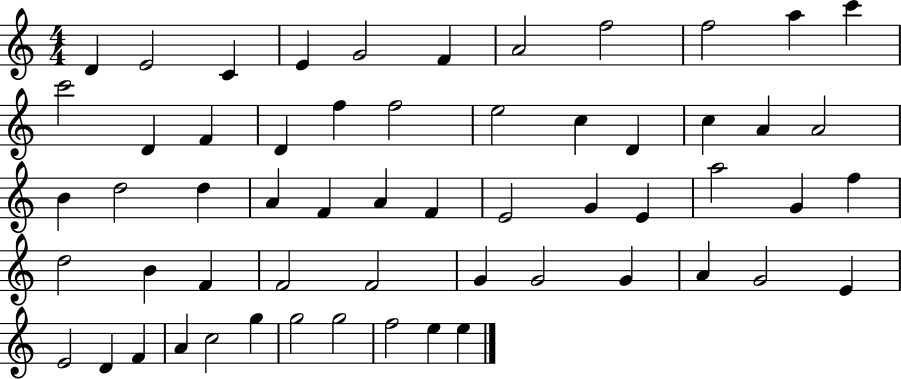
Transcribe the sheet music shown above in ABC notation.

X:1
T:
M:4/4
L:1/8
K:C
D2 E4 C2 | E2 G4 F2 | A4 f4 | f4 a2 c'2 |
c'4 D2 F2 | D2 f2 f4 | e4 c2 D2 | c2 A2 A4 |
B2 d4 d2 | A2 F2 A2 F2 | E4 G2 E2 | a4 G2 f2 |
d4 B2 F2 | F4 F4 | G2 G4 G2 | A2 G4 E2 |
E4 D2 F2 | A2 c4 g2 | g4 g4 | f4 e2 e2 |]